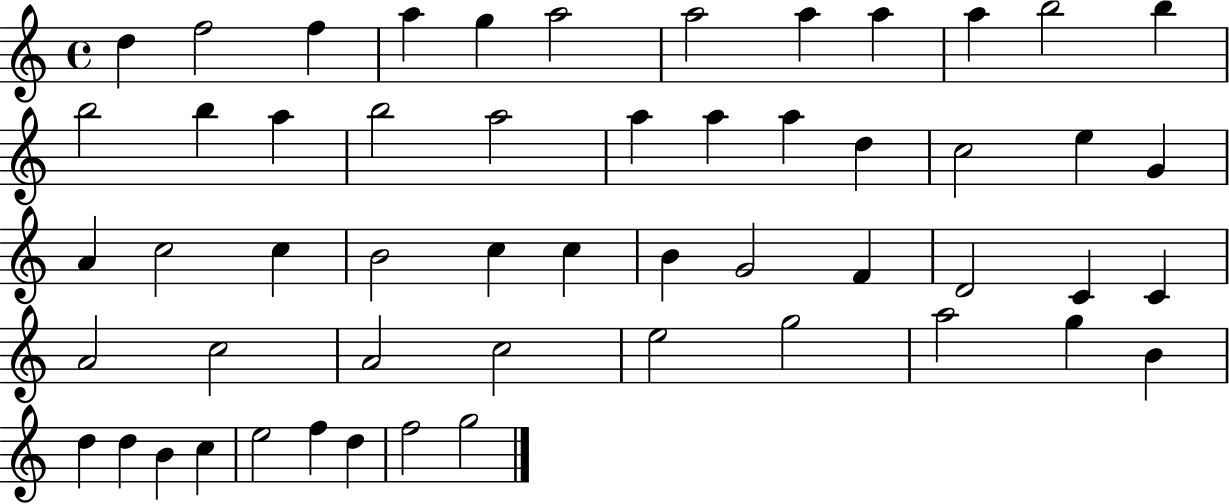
{
  \clef treble
  \time 4/4
  \defaultTimeSignature
  \key c \major
  d''4 f''2 f''4 | a''4 g''4 a''2 | a''2 a''4 a''4 | a''4 b''2 b''4 | \break b''2 b''4 a''4 | b''2 a''2 | a''4 a''4 a''4 d''4 | c''2 e''4 g'4 | \break a'4 c''2 c''4 | b'2 c''4 c''4 | b'4 g'2 f'4 | d'2 c'4 c'4 | \break a'2 c''2 | a'2 c''2 | e''2 g''2 | a''2 g''4 b'4 | \break d''4 d''4 b'4 c''4 | e''2 f''4 d''4 | f''2 g''2 | \bar "|."
}